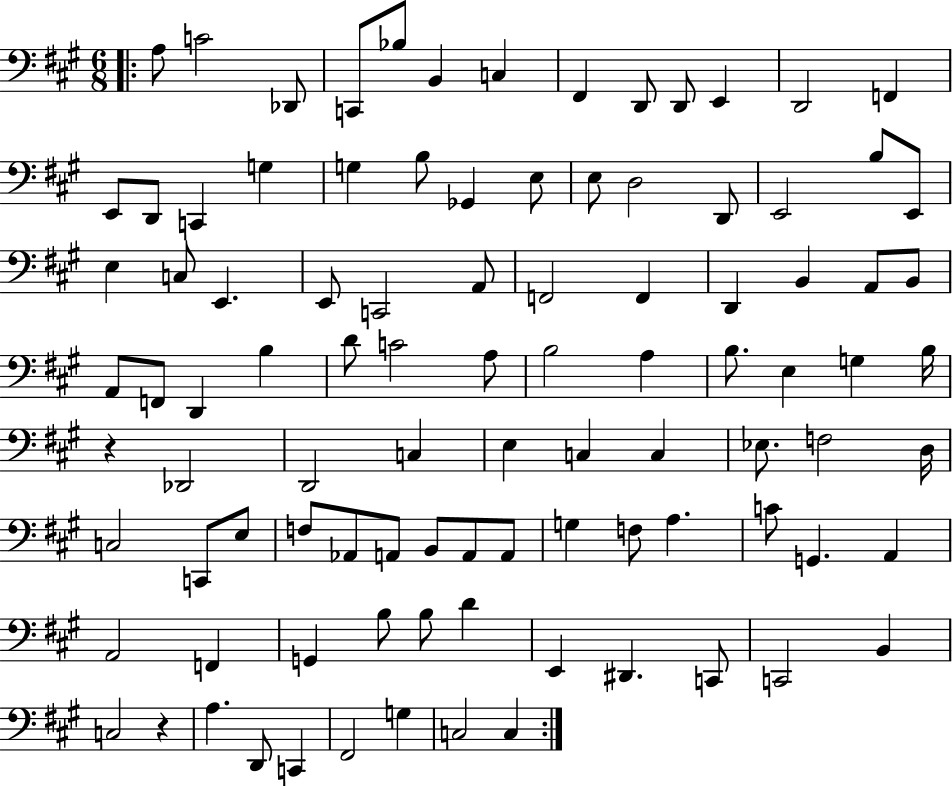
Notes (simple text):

A3/e C4/h Db2/e C2/e Bb3/e B2/q C3/q F#2/q D2/e D2/e E2/q D2/h F2/q E2/e D2/e C2/q G3/q G3/q B3/e Gb2/q E3/e E3/e D3/h D2/e E2/h B3/e E2/e E3/q C3/e E2/q. E2/e C2/h A2/e F2/h F2/q D2/q B2/q A2/e B2/e A2/e F2/e D2/q B3/q D4/e C4/h A3/e B3/h A3/q B3/e. E3/q G3/q B3/s R/q Db2/h D2/h C3/q E3/q C3/q C3/q Eb3/e. F3/h D3/s C3/h C2/e E3/e F3/e Ab2/e A2/e B2/e A2/e A2/e G3/q F3/e A3/q. C4/e G2/q. A2/q A2/h F2/q G2/q B3/e B3/e D4/q E2/q D#2/q. C2/e C2/h B2/q C3/h R/q A3/q. D2/e C2/q F#2/h G3/q C3/h C3/q